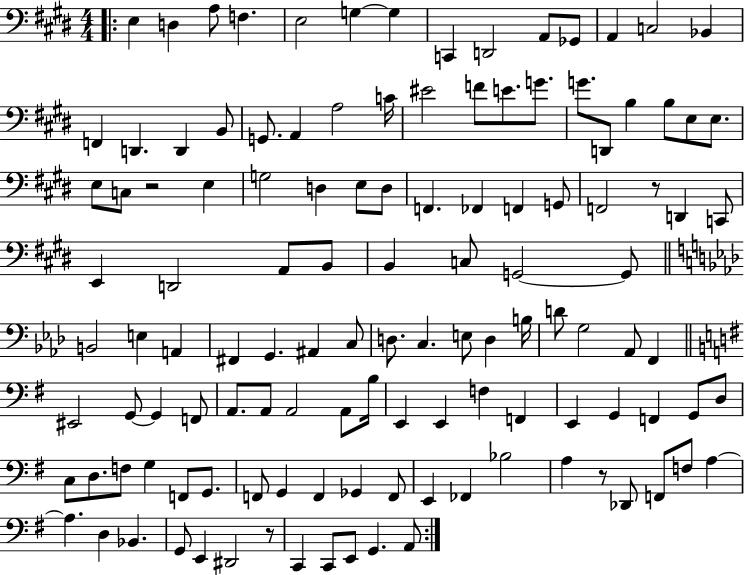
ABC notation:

X:1
T:
M:4/4
L:1/8
K:E clef=bass
|: E,2 =D,2 A, =F,3 | E,4 =G,2- =G,2 | =C,,2 =D,,4 A,, _G,, | A,,2 =C,4 _B,,2 |
=F,,2 =D,,3 =D,,2 B,, | =G,,3/2 A,,2 A,4 =C/2 | ^E4 =F =E3/2 =G3/2 | =G3/2 =D,, B,2 B, E, E,3/2 |
E, =C, z4 E,2 | =G,4 =D,2 E, =D, | =F,,3 _F,,2 =F,,2 =G,, | =F,,4 z =D,,2 =C,, |
E,,2 =D,,4 A,, B,, | B,,2 =C, =G,,4- =G,, ||
K:Fm clef=bass
=B,,4 =E,2 =A,,2 | ^F,,2 G,,3 ^A,,2 C, | =D,3/2 C,3 =E, =D,2 =B,/2 | =D G,4 A,, F,,2 ||
K:Em clef=bass
^E,,4 G,,- G,,2 =F,, | A,,3/2 A,, A,,4 A,, B,/2 | E,,2 E,,2 =F,2 =F,,2 | E,,2 G,,2 =F,,2 G,, D, |
C, D,3/2 =F, G,2 =F,, G,,3/2 | =F,, G,,2 =F,,2 _G,,2 =F,, | E,,2 _F,,2 _B,4 | A,2 z _D,, =F,, =F, A,2- |
A,3 D,2 _B,,3 | G,, E,,2 ^D,,4 z | C,,2 C,, E,, G,,3 A,, :|